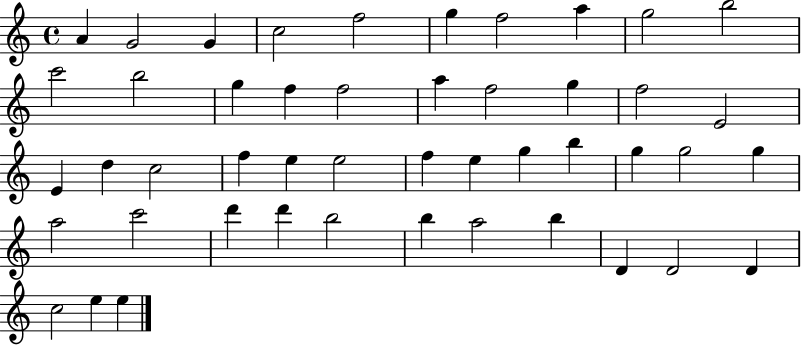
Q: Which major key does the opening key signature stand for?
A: C major